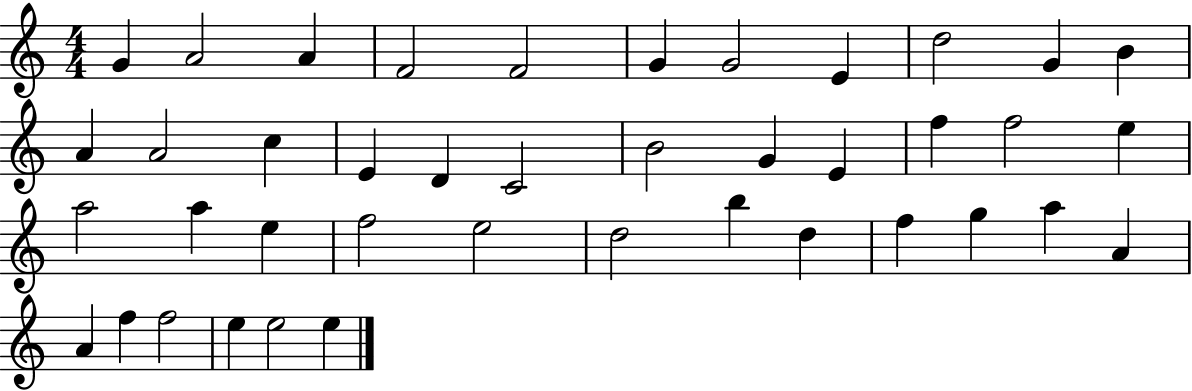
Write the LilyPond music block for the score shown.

{
  \clef treble
  \numericTimeSignature
  \time 4/4
  \key c \major
  g'4 a'2 a'4 | f'2 f'2 | g'4 g'2 e'4 | d''2 g'4 b'4 | \break a'4 a'2 c''4 | e'4 d'4 c'2 | b'2 g'4 e'4 | f''4 f''2 e''4 | \break a''2 a''4 e''4 | f''2 e''2 | d''2 b''4 d''4 | f''4 g''4 a''4 a'4 | \break a'4 f''4 f''2 | e''4 e''2 e''4 | \bar "|."
}